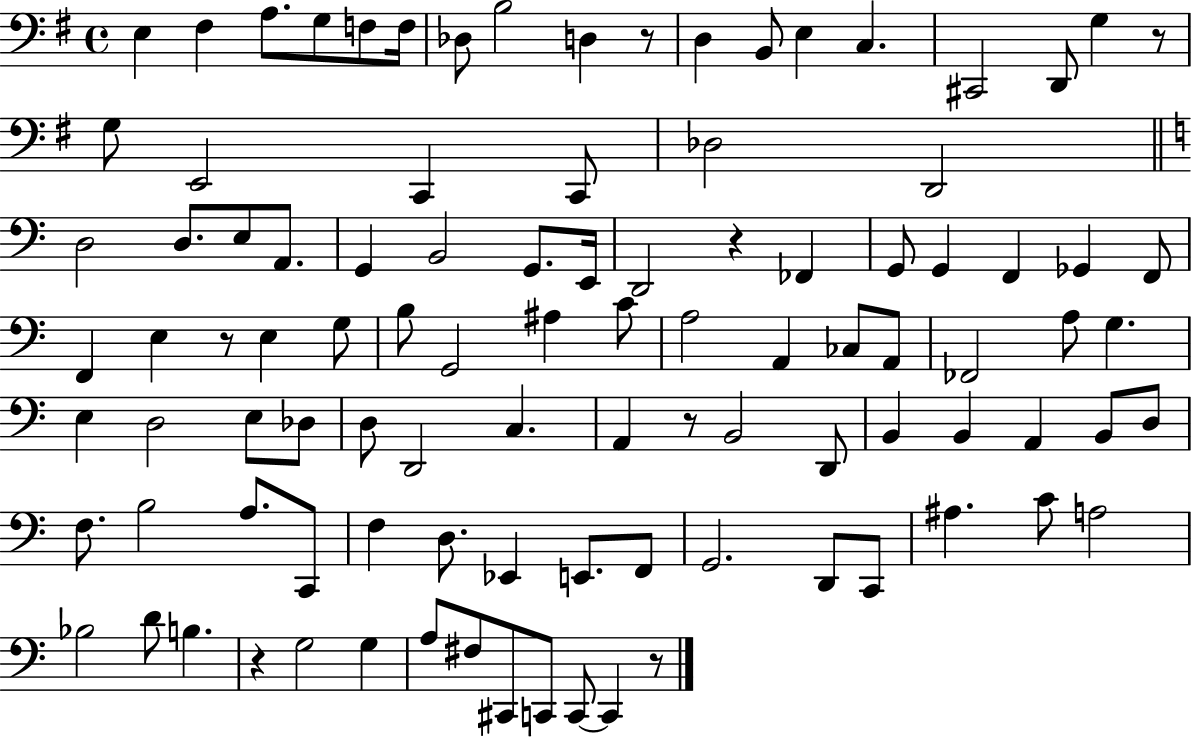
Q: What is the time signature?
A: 4/4